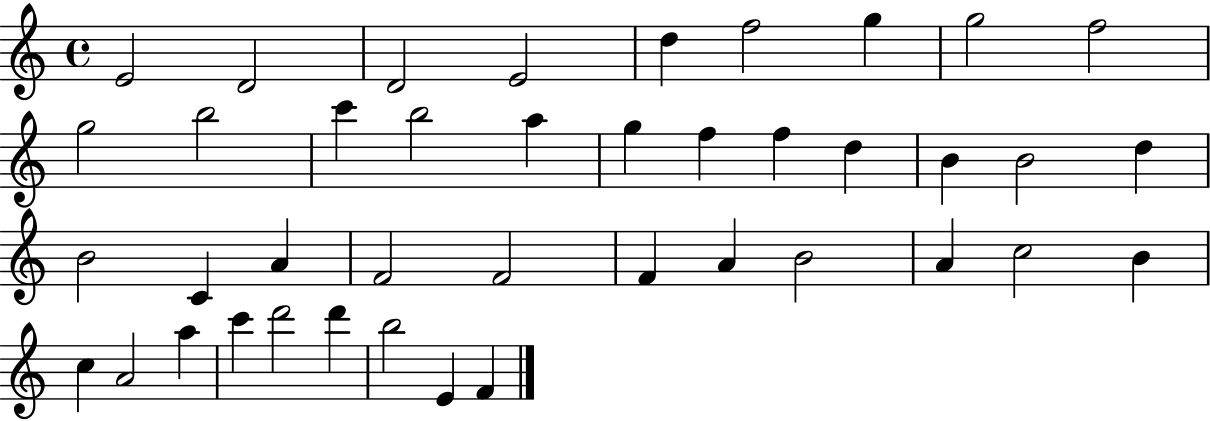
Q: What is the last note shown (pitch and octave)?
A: F4